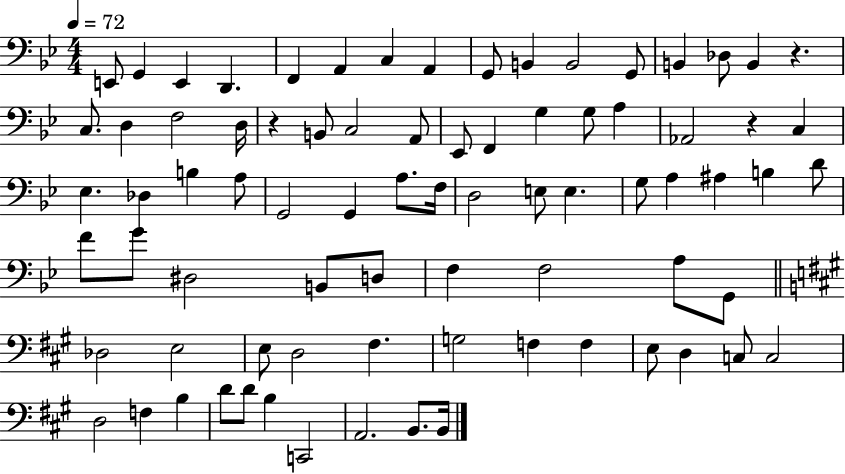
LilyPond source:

{
  \clef bass
  \numericTimeSignature
  \time 4/4
  \key bes \major
  \tempo 4 = 72
  e,8 g,4 e,4 d,4. | f,4 a,4 c4 a,4 | g,8 b,4 b,2 g,8 | b,4 des8 b,4 r4. | \break c8. d4 f2 d16 | r4 b,8 c2 a,8 | ees,8 f,4 g4 g8 a4 | aes,2 r4 c4 | \break ees4. des4 b4 a8 | g,2 g,4 a8. f16 | d2 e8 e4. | g8 a4 ais4 b4 d'8 | \break f'8 g'8 dis2 b,8 d8 | f4 f2 a8 g,8 | \bar "||" \break \key a \major des2 e2 | e8 d2 fis4. | g2 f4 f4 | e8 d4 c8 c2 | \break d2 f4 b4 | d'8 d'8 b4 c,2 | a,2. b,8. b,16 | \bar "|."
}